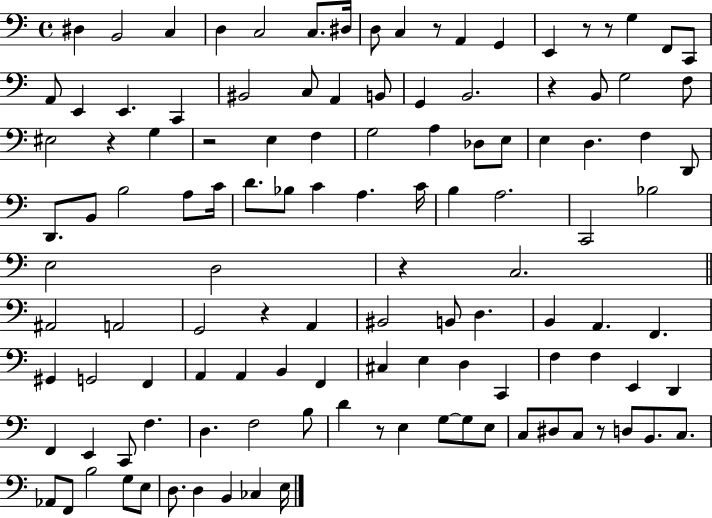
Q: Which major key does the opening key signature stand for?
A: C major